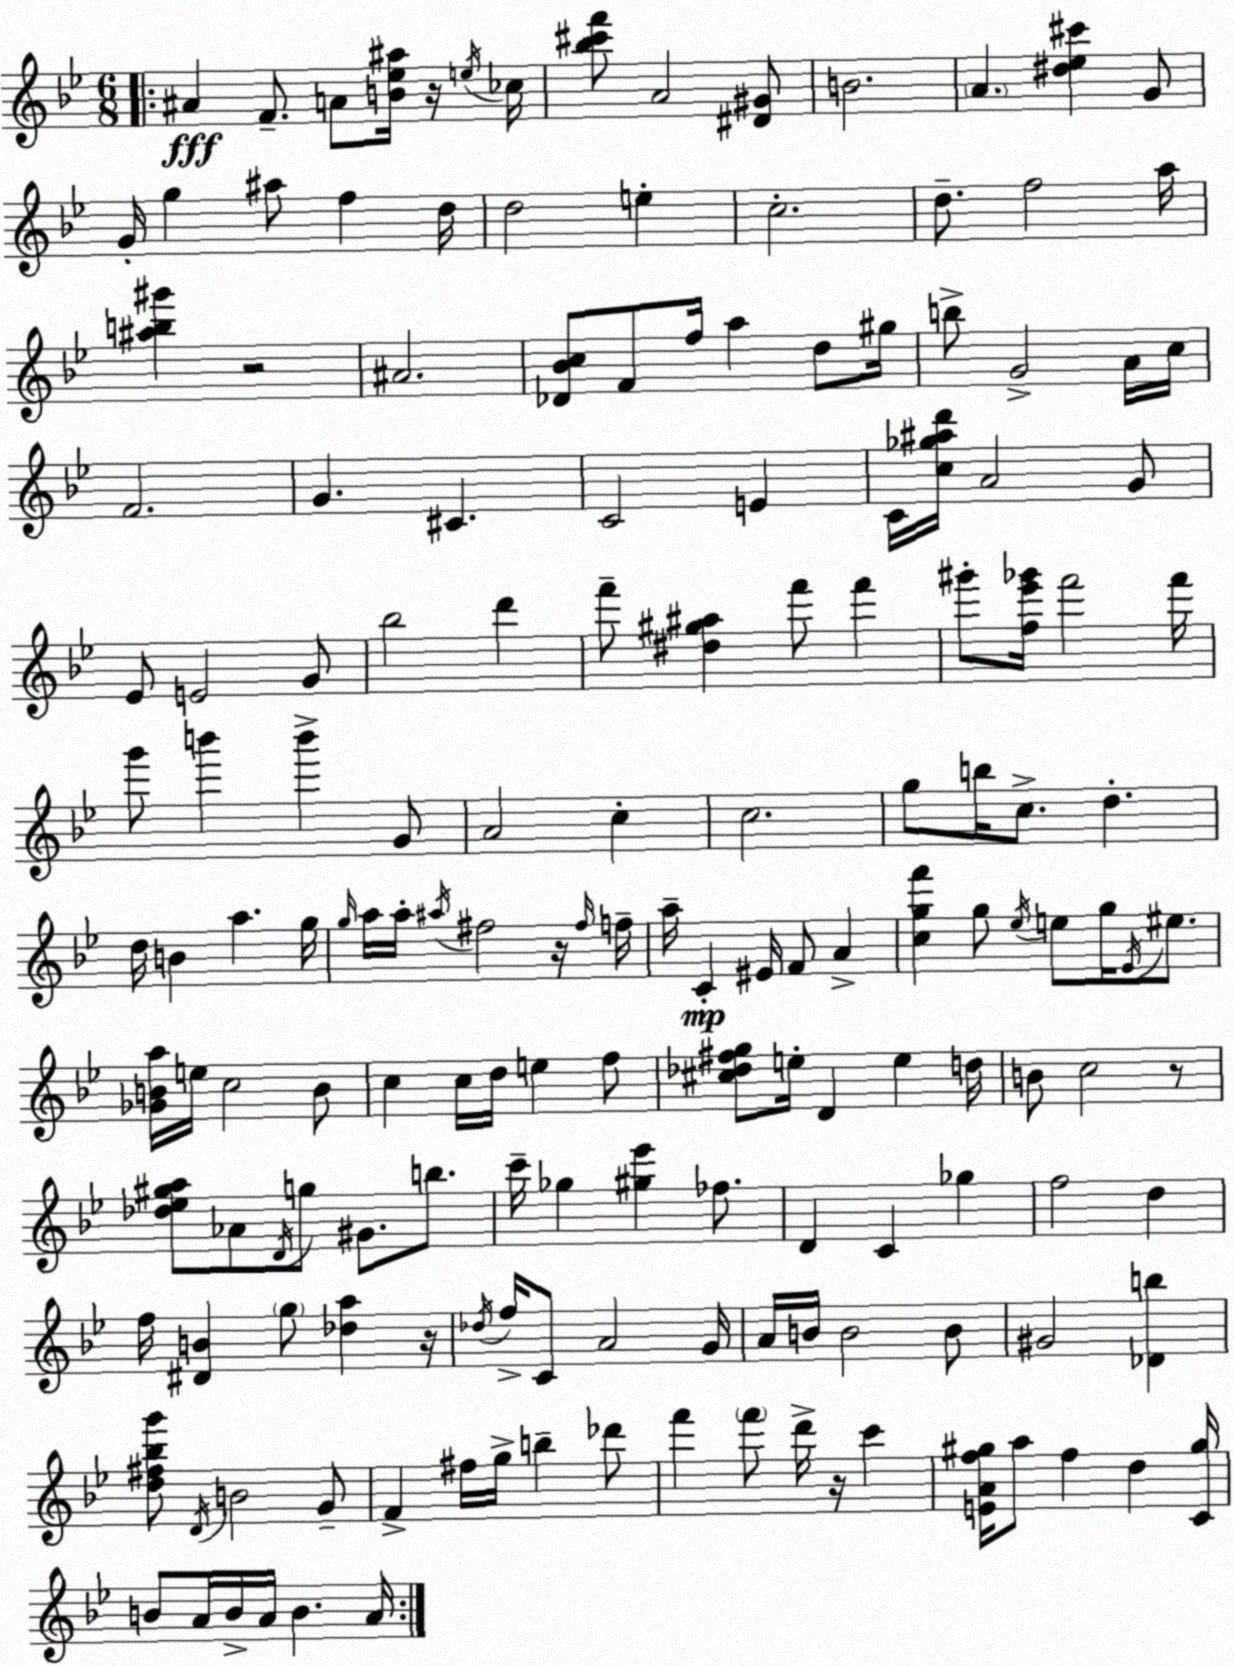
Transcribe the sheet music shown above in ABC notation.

X:1
T:
M:6/8
L:1/8
K:Gm
|: !fff!^A2 !tenuto!F3/2 =A [=Be^a]/2 z/2 {/=e/2} _c/2 | [b^c'f'] A4 [^D^G] | =B6 | A3 [^de^c']2 G |
.G/2 g2 ^a f2 d/2 | d4 .=e2 | .c6 | !tenuto!d3/2 f4 a/2 |
[^a=b^g']2 z4 | ^A6 | [_DBc] F f/2 a2 =d ^g/2 | !accent!=b !accent!G4 A/2 c/2 |
F6 | G3 ^C3 | C4 =E2 | C/2 [c_g^ad']/2 =A4 =G |
E =E4 G | b4 d'2 | !tenuto!f' [^d^g^a]2 f' f'2 | .^g' [fe'_g']/2 f'4 f'/2 |
g' =b'2 !accent!=b'2 G | A4 .c2 | c6 | g =b/2 !accent!c3/2 .d3 |
d/2 =B2 a3 g/2 | {g/2} a/2 .a/2 {/^a/2} ^f4 z/2 {^f/2} !tenuto!=f/2 | !tenuto!a/2 !mp!.C2 ^E/2 F !accent!A2 | [cgf']2 g {/e/2} =e g/2 {/_E/2} ^e3/2 |
[_G=Ba]/2 =e/2 c4 =B | c2 c/2 d/2 =e2 f | [^c_d^fg] .=e/2 =D2 =e2 =d/2 | =B c4 z |
[_de^ga] _A {/=D/2} =g ^G3/2 =b3/2 | !tenuto!c'/2 _g2 [^ge']2 _f3/2 | D2 C2 _g2 | f4 d2 |
f/2 [^D=B]2 g [_da]2 z/2 | {/_d/2} !accent!f/2 C A4 G/2 | A/2 =B/2 =B4 =B | ^G4 [_D=b]2 |
[d^fbg'] {/D/2} =B4 !tenuto!G | !accent!F2 ^f/2 !accent!g/2 !tenuto!=b2 _d' | f'2 f' !accent!d'/2 z/2 c'2 | [=EAf^g]/2 a f2 d2 [C^g]/2 |
=B A/2 !accent!=B/2 A/2 =B3 A/2 :|